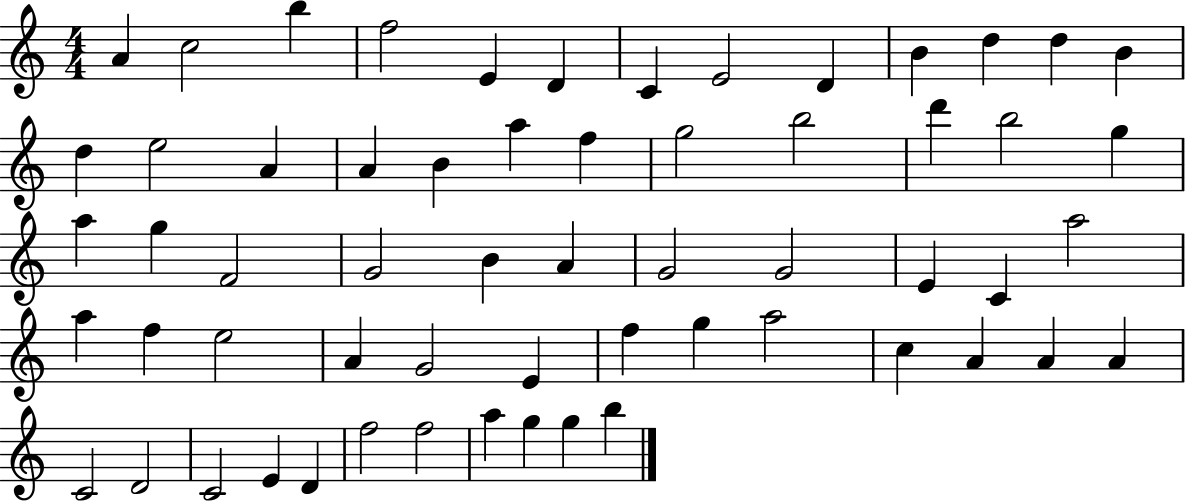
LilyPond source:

{
  \clef treble
  \numericTimeSignature
  \time 4/4
  \key c \major
  a'4 c''2 b''4 | f''2 e'4 d'4 | c'4 e'2 d'4 | b'4 d''4 d''4 b'4 | \break d''4 e''2 a'4 | a'4 b'4 a''4 f''4 | g''2 b''2 | d'''4 b''2 g''4 | \break a''4 g''4 f'2 | g'2 b'4 a'4 | g'2 g'2 | e'4 c'4 a''2 | \break a''4 f''4 e''2 | a'4 g'2 e'4 | f''4 g''4 a''2 | c''4 a'4 a'4 a'4 | \break c'2 d'2 | c'2 e'4 d'4 | f''2 f''2 | a''4 g''4 g''4 b''4 | \break \bar "|."
}